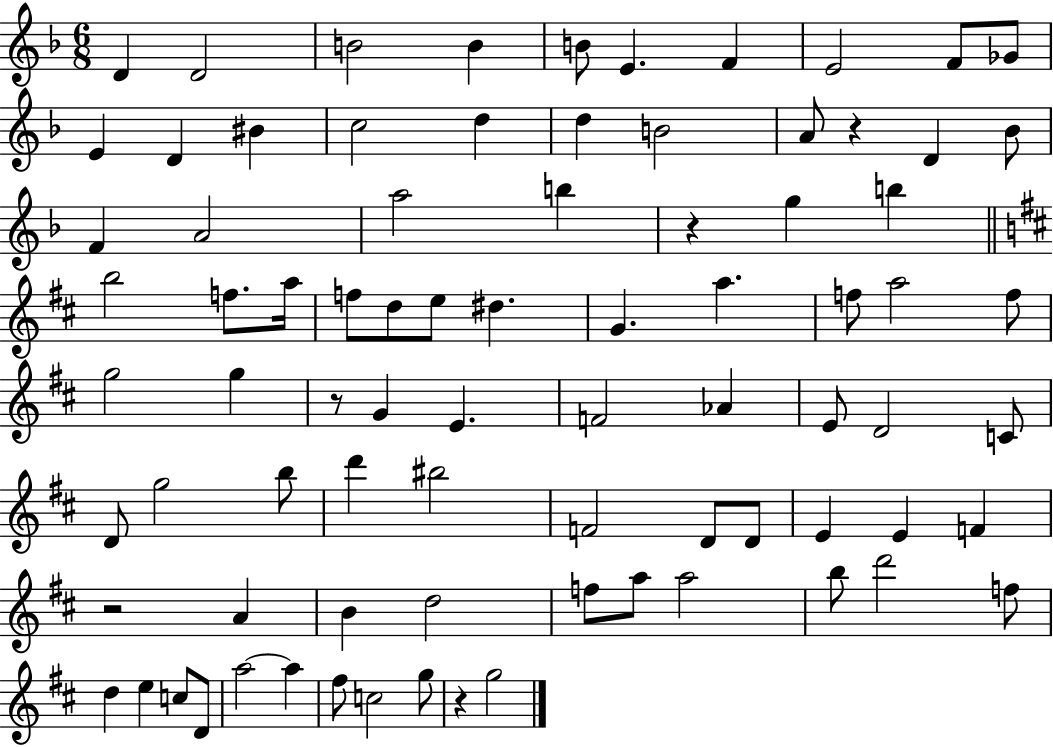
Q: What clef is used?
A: treble